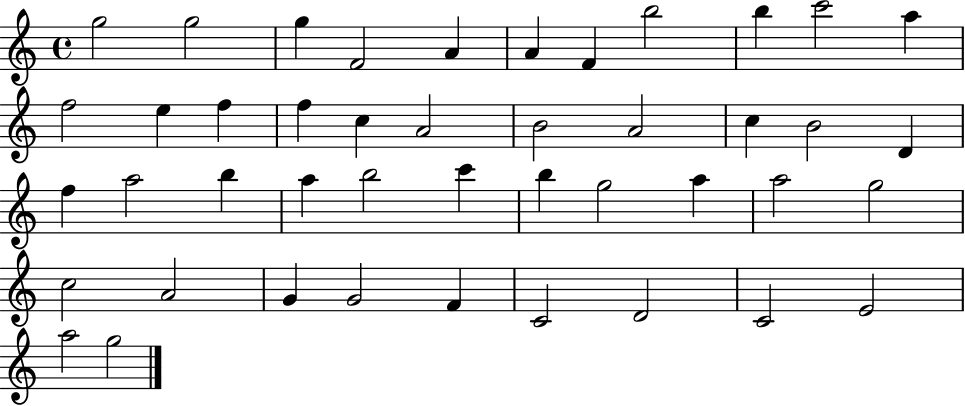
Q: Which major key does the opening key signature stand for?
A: C major